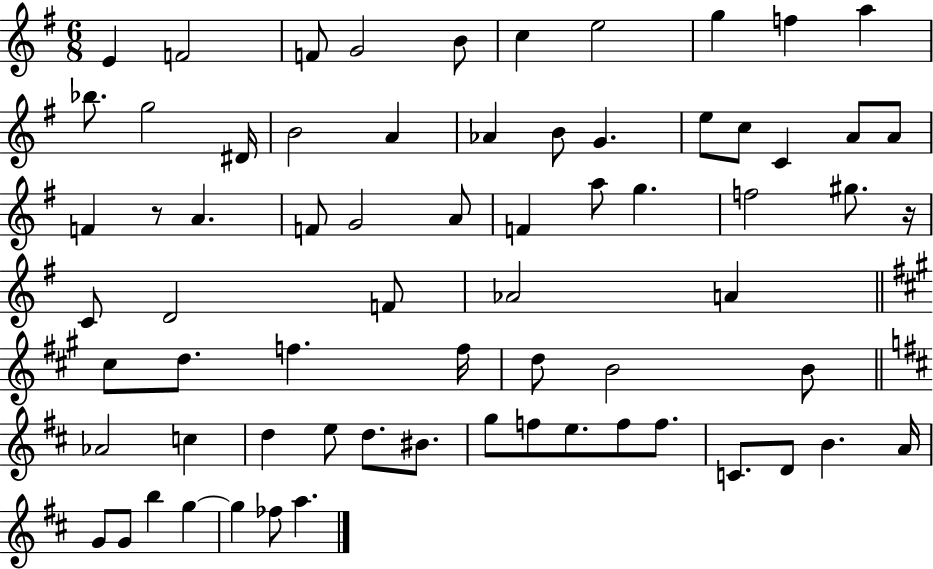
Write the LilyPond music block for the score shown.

{
  \clef treble
  \numericTimeSignature
  \time 6/8
  \key g \major
  e'4 f'2 | f'8 g'2 b'8 | c''4 e''2 | g''4 f''4 a''4 | \break bes''8. g''2 dis'16 | b'2 a'4 | aes'4 b'8 g'4. | e''8 c''8 c'4 a'8 a'8 | \break f'4 r8 a'4. | f'8 g'2 a'8 | f'4 a''8 g''4. | f''2 gis''8. r16 | \break c'8 d'2 f'8 | aes'2 a'4 | \bar "||" \break \key a \major cis''8 d''8. f''4. f''16 | d''8 b'2 b'8 | \bar "||" \break \key d \major aes'2 c''4 | d''4 e''8 d''8. bis'8. | g''8 f''8 e''8. f''8 f''8. | c'8. d'8 b'4. a'16 | \break g'8 g'8 b''4 g''4~ | g''4 fes''8 a''4. | \bar "|."
}